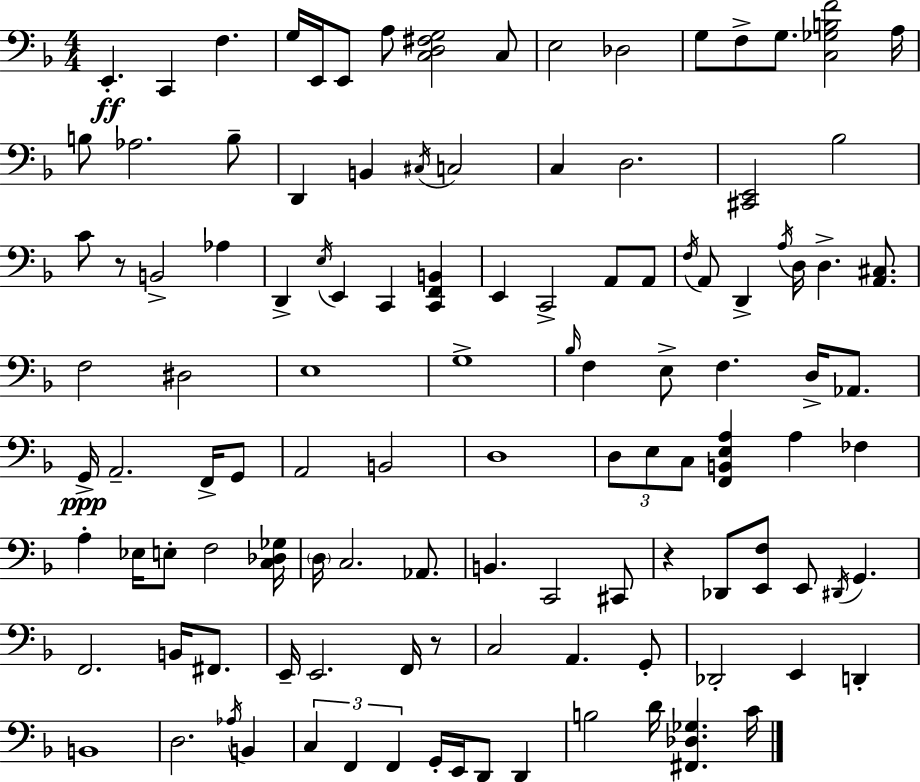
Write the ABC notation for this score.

X:1
T:
M:4/4
L:1/8
K:F clef=bass
!ff!.E,,3 C,,2 F,3 | G,/2 E,,/2 E,, A, [C,D,^F,G,]4 C, | E,4 _D,4 | G, !accent!F, G,3/2 [C,_G,=B,F]4 A,/2 |
=B, _A,6 !tenuto!=B, | D,,2 =B,,2 {/^C,/2} =C,4 | C,2 D,6 | [^C,,E,,]4 B,4 |
C z !accent!=B,,4 _A,2 | !accent!D,,2 {/E,/2} E,,2 C,,2 [C,,F,,=B,,]2 | E,,2 !accent!C,,4 A,, A,, | {/F,/2} A,, !accent!D,,2 {/A,/2} D,/2 !accent!D,3 [A,,^C,]3/2 |
F,4 ^D,4 | E,8 | !accent!G,8 | {B,/2} F,2 !accent!E, F,3 !accent!D,/2 _A,,3/2 |
!ppp!!accent!G,,/2 !tenuto!A,,6 !accent!F,,/2 G,, | A,,4 =B,,4 | D,8 | (3D, E, C, [F,,=B,,E,A,]2 A,2 _F,2 |
.A,2 _E,/2 .=E, F,4 [C,_D,_G,]/2 | D,/2 C,6 _A,,3/2 | =B,,3 C,,4 ^C,, | z2 _D,, [E,,F,] E,, {/^D,,/2} G,,3 |
F,,6 =B,,/2 ^F,,3/2 | !tenuto!E,,/2 E,,6 F,,/2 z | C,4 A,,3 .G,, | ._D,,4 E,,2 .=D,,2 |
=B,,8 | D,6 {/_A,/2} =B,,2 | (3C,2 F,,2 F,,2 .G,,/2 E,,/2 D,, D,,2 | =B,4 D/2 [^F,,_D,_G,]3 C/2 |]